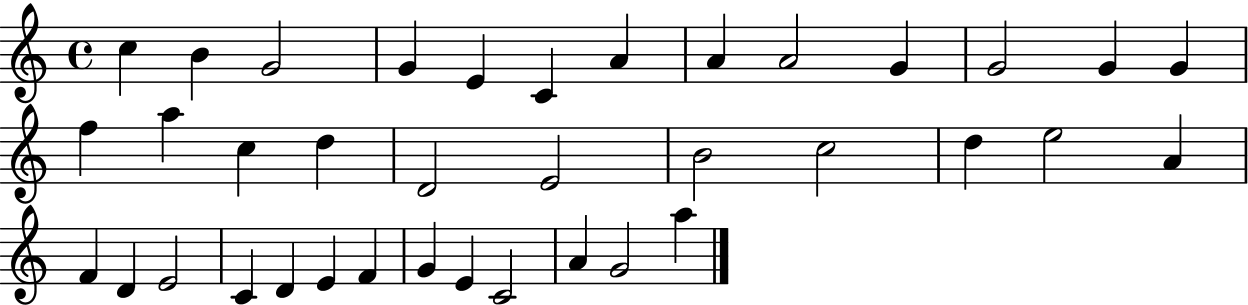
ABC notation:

X:1
T:
M:C
L:1/8
K:C
c2 B2 G4 | G2 E2 C2 A2 | A2 A4 G2 | G4 G2 G2 |
f2 a2 c2 d2 | D4 E4 | B4 c4 | d2 e4 A2 |
F2 D2 E4 | C2 D2 E2 F2 | G2 E2 C4 | A2 G4 a2 |]